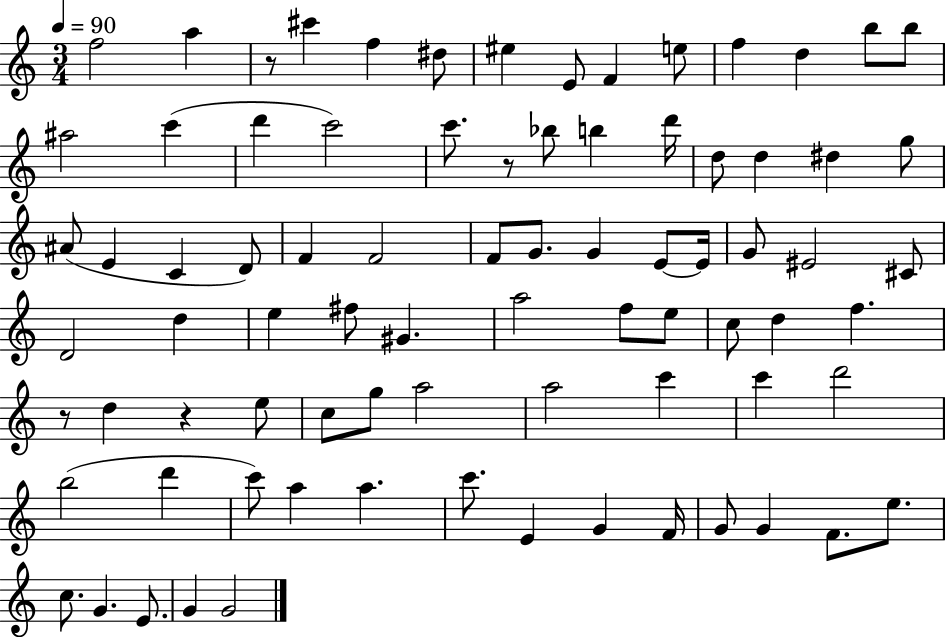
F5/h A5/q R/e C#6/q F5/q D#5/e E#5/q E4/e F4/q E5/e F5/q D5/q B5/e B5/e A#5/h C6/q D6/q C6/h C6/e. R/e Bb5/e B5/q D6/s D5/e D5/q D#5/q G5/e A#4/e E4/q C4/q D4/e F4/q F4/h F4/e G4/e. G4/q E4/e E4/s G4/e E#4/h C#4/e D4/h D5/q E5/q F#5/e G#4/q. A5/h F5/e E5/e C5/e D5/q F5/q. R/e D5/q R/q E5/e C5/e G5/e A5/h A5/h C6/q C6/q D6/h B5/h D6/q C6/e A5/q A5/q. C6/e. E4/q G4/q F4/s G4/e G4/q F4/e. E5/e. C5/e. G4/q. E4/e. G4/q G4/h